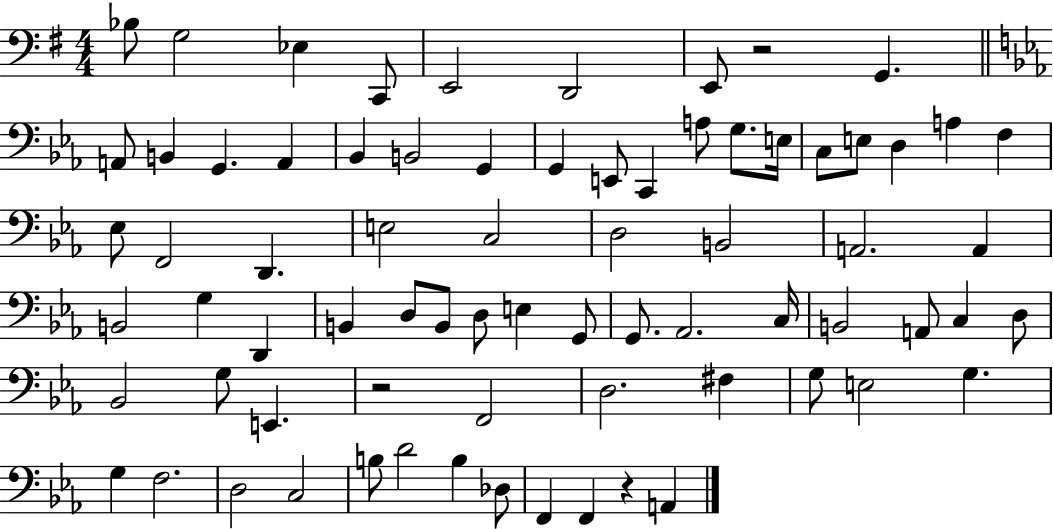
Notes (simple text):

Bb3/e G3/h Eb3/q C2/e E2/h D2/h E2/e R/h G2/q. A2/e B2/q G2/q. A2/q Bb2/q B2/h G2/q G2/q E2/e C2/q A3/e G3/e. E3/s C3/e E3/e D3/q A3/q F3/q Eb3/e F2/h D2/q. E3/h C3/h D3/h B2/h A2/h. A2/q B2/h G3/q D2/q B2/q D3/e B2/e D3/e E3/q G2/e G2/e. Ab2/h. C3/s B2/h A2/e C3/q D3/e Bb2/h G3/e E2/q. R/h F2/h D3/h. F#3/q G3/e E3/h G3/q. G3/q F3/h. D3/h C3/h B3/e D4/h B3/q Db3/e F2/q F2/q R/q A2/q